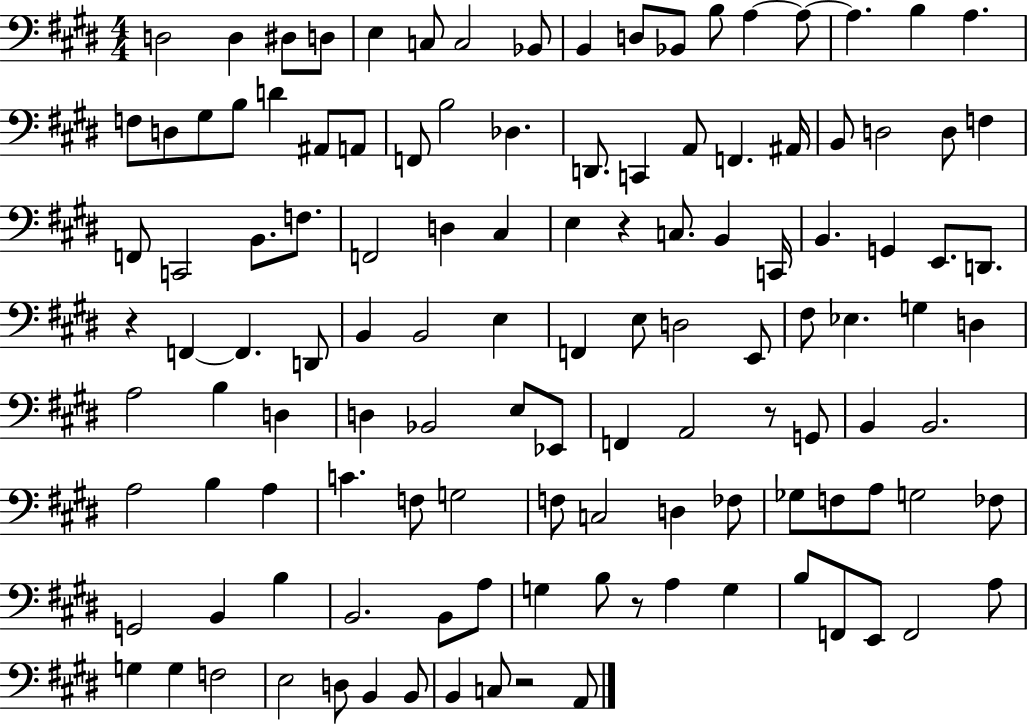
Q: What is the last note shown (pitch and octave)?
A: A2